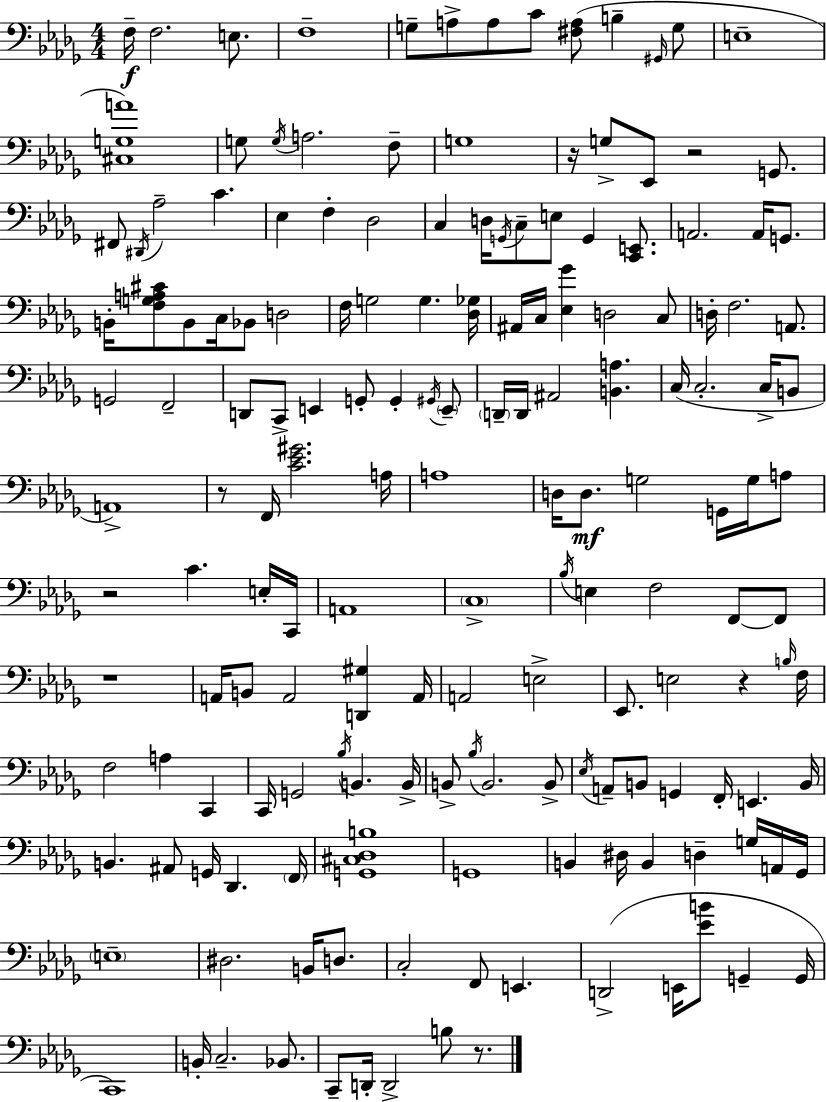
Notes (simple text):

F3/s F3/h. E3/e. F3/w G3/e A3/e A3/e C4/e [F#3,A3]/e B3/q {G#2/s} G3/e E3/w [C#3,G3,A4]/w G3/e {G3/s} A3/h. F3/e G3/w R/s G3/e Eb2/e R/h G2/e. F#2/e {D#2/s} Ab3/h C4/q. Eb3/q F3/q Db3/h C3/q D3/s {G2/s} C3/e E3/e G2/q [C2,E2]/e. A2/h. A2/s G2/e. B2/s [F3,G3,A3,C#4]/e B2/e C3/s Bb2/e D3/h F3/s G3/h G3/q. [Db3,Gb3]/s A#2/s C3/s [Eb3,Gb4]/q D3/h C3/e D3/s F3/h. A2/e. G2/h F2/h D2/e C2/e E2/q G2/e G2/q {G#2/s} E2/e D2/s D2/s A#2/h [B2,A3]/q. C3/s C3/h. C3/s B2/e A2/w R/e F2/s [C4,Eb4,G#4]/h. A3/s A3/w D3/s D3/e. G3/h G2/s G3/s A3/e R/h C4/q. E3/s C2/s A2/w C3/w {Bb3/s} E3/q F3/h F2/e F2/e R/w A2/s B2/e A2/h [D2,G#3]/q A2/s A2/h E3/h Eb2/e. E3/h R/q {B3/s} F3/s F3/h A3/q C2/q C2/s G2/h {Bb3/s} B2/q. B2/s B2/e {Bb3/s} B2/h. B2/e {Eb3/s} A2/e B2/e G2/q F2/s E2/q. B2/s B2/q. A#2/e G2/s Db2/q. F2/s [G2,C#3,Db3,B3]/w G2/w B2/q D#3/s B2/q D3/q G3/s A2/s Gb2/s E3/w D#3/h. B2/s D3/e. C3/h F2/e E2/q. D2/h E2/s [Eb4,B4]/e G2/q G2/s C2/w B2/s C3/h. Bb2/e. C2/e D2/s D2/h B3/e R/e.